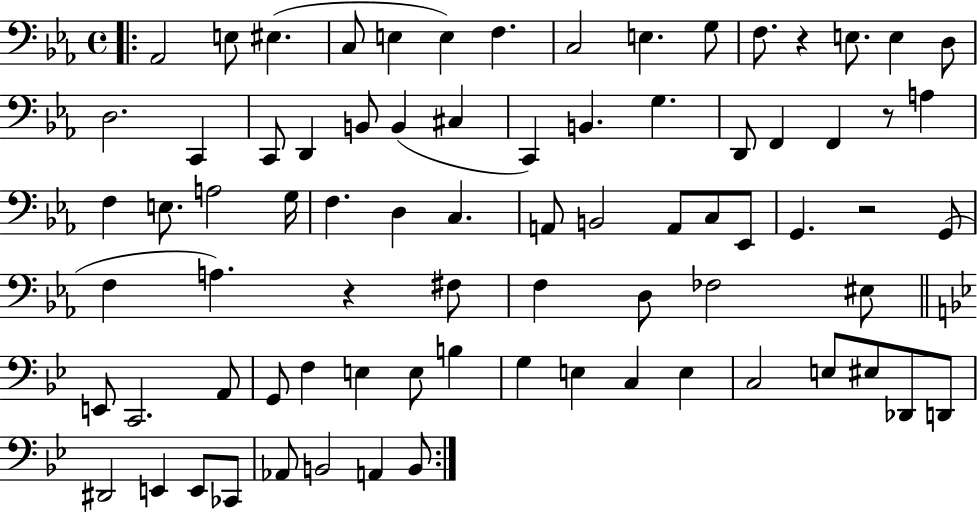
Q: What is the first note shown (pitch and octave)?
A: Ab2